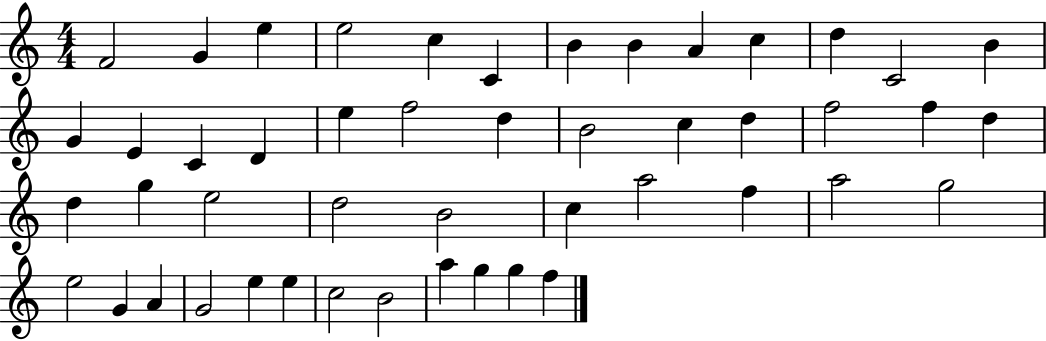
X:1
T:
M:4/4
L:1/8
K:C
F4 G2 e2 | e4 c2 C2 | B2 B2 A2 c2 | d2 C4 B2 |
G2 E2 C2 D2 | e2 f4 d2 | B4 c2 d2 | f4 f2 d2 |
d2 g2 e4 | d4 B4 | c2 a4 f2 | a4 g4 |
e4 G2 A2 | G4 e2 e2 | c4 B4 | a2 g2 g2 f2 |]